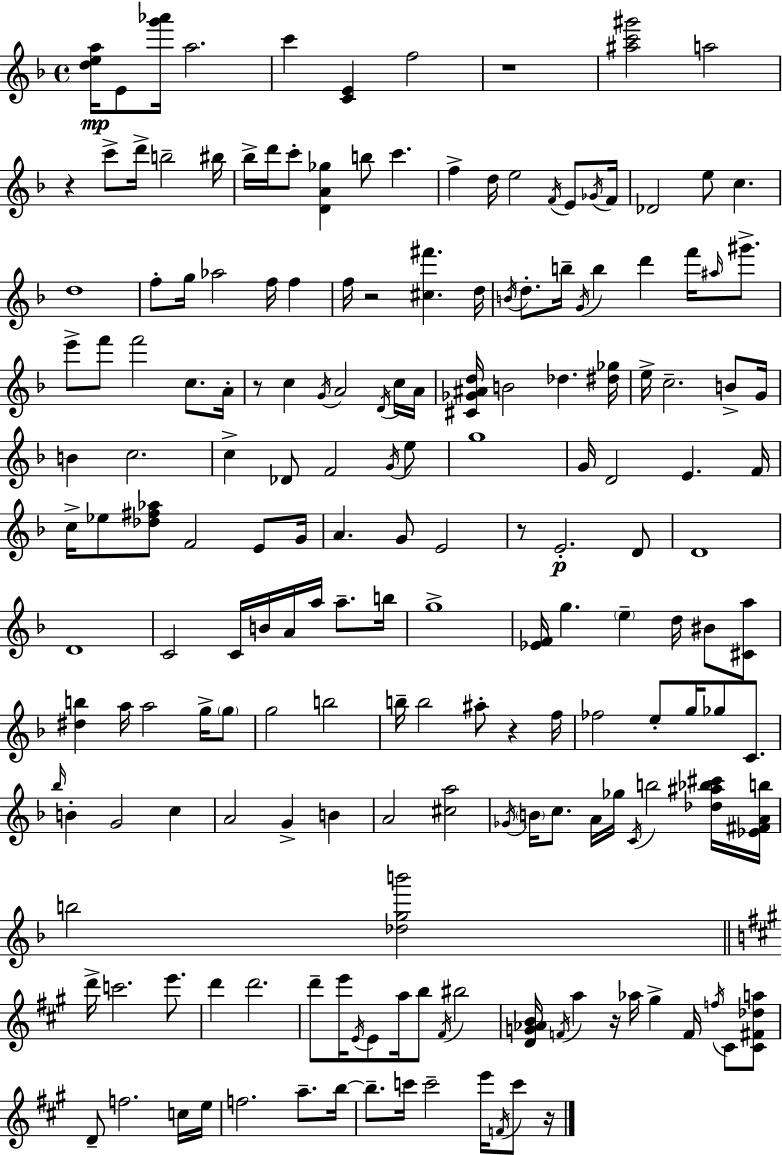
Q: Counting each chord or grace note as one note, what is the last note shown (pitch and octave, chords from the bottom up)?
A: C6